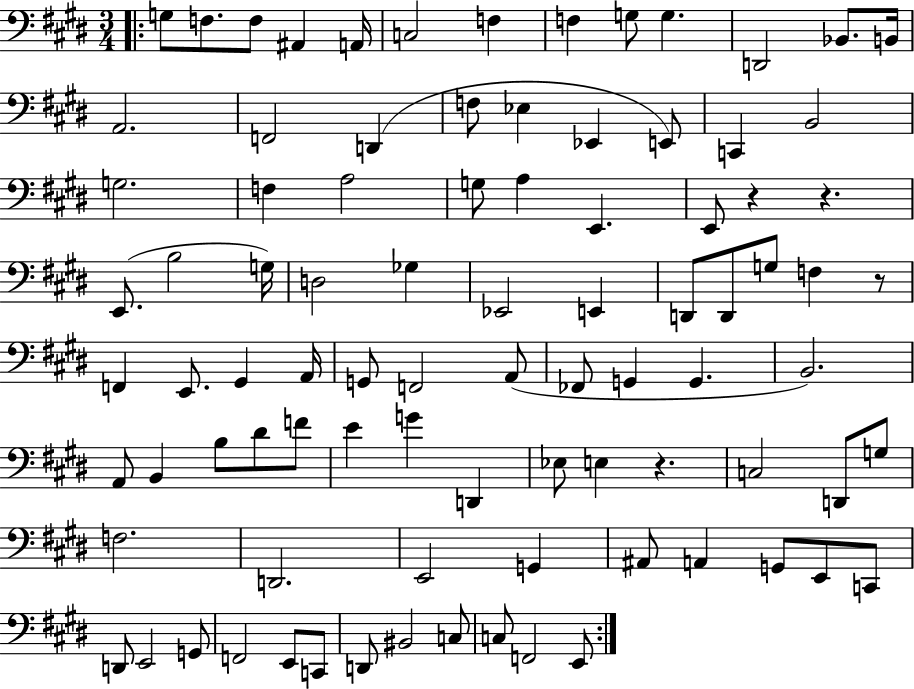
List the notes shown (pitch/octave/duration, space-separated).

G3/e F3/e. F3/e A#2/q A2/s C3/h F3/q F3/q G3/e G3/q. D2/h Bb2/e. B2/s A2/h. F2/h D2/q F3/e Eb3/q Eb2/q E2/e C2/q B2/h G3/h. F3/q A3/h G3/e A3/q E2/q. E2/e R/q R/q. E2/e. B3/h G3/s D3/h Gb3/q Eb2/h E2/q D2/e D2/e G3/e F3/q R/e F2/q E2/e. G#2/q A2/s G2/e F2/h A2/e Fb2/e G2/q G2/q. B2/h. A2/e B2/q B3/e D#4/e F4/e E4/q G4/q D2/q Eb3/e E3/q R/q. C3/h D2/e G3/e F3/h. D2/h. E2/h G2/q A#2/e A2/q G2/e E2/e C2/e D2/e E2/h G2/e F2/h E2/e C2/e D2/e B#2/h C3/e C3/e F2/h E2/e